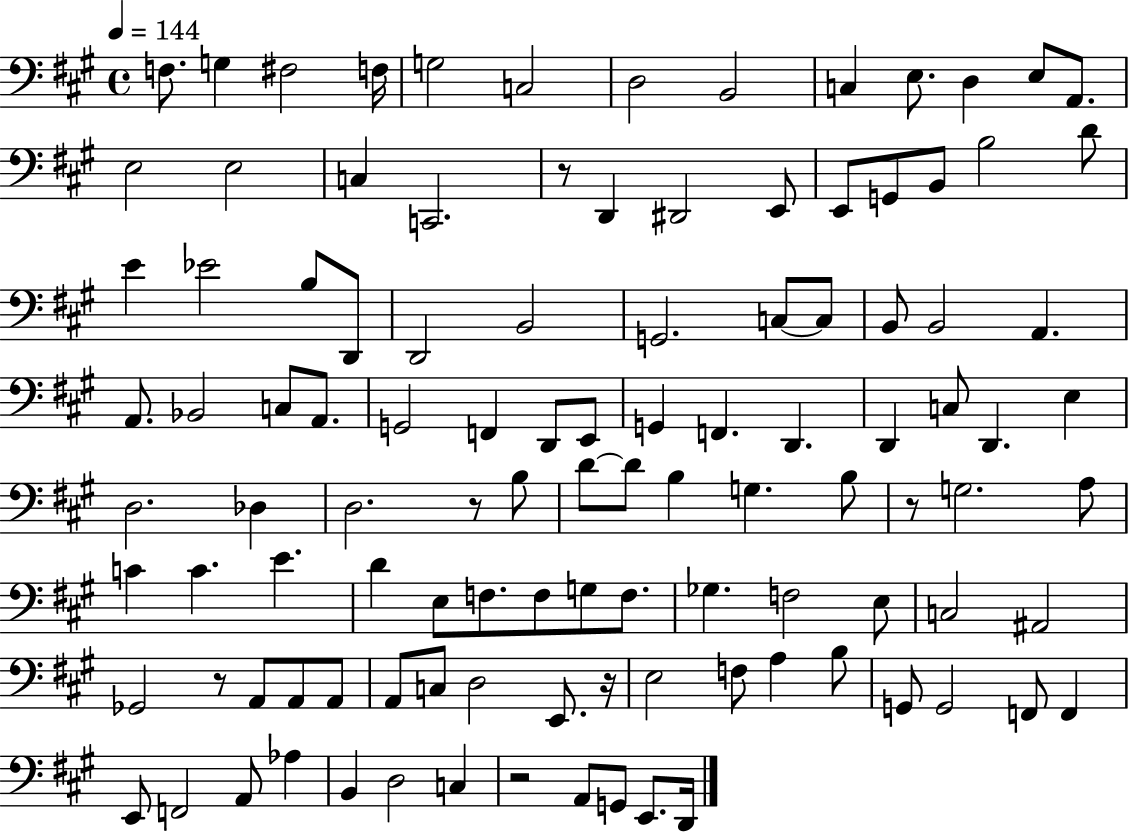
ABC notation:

X:1
T:
M:C
L:1/8
Q:1/4=144
K:A clef=bass
=F,3/2 =G,2 ^F,4 =F,/2 | =G,4 =C,4 | D,4 B,,4 | =C,2 E,3/2 D,2 E, A,,3/2 |
E,4 E,4 | =C,2 =C,,6 | z D,,2 ^D,,4 E,, | E,, =G,, B,, B,4 D |
E2 _E4 B, D,, | D,,4 B,,4 | =G,,6 =C,- =C, | B,, B,,4 A,,3 |
A,,3/2 _B,,4 =C, A,,3/2 | =G,,4 =F,,2 D,, E,, | =G,,2 =F,,3 D,,3 | D,,2 =C, D,,3 E,2 |
D,6 _D,2 | D,6 z B, | D- D B,2 =G,3 B, | z =G,6 A, |
=C2 =C3 E3 | D2 E, =F,3/2 =F, =G, =F,3/2 | _G,3 =F,4 E, | =C,4 ^A,,4 |
_G,,4 z A,, A,, A,, | A,, =C, D,4 E,,3/2 z/2 | E,4 =F, A,2 B, | =G,, =G,,4 =F,, =F,,2 |
E,, =F,,4 A,, _A,2 | B,,2 D,4 =C,2 | z4 A,, =G,, E,,3/2 D,,/2 |]